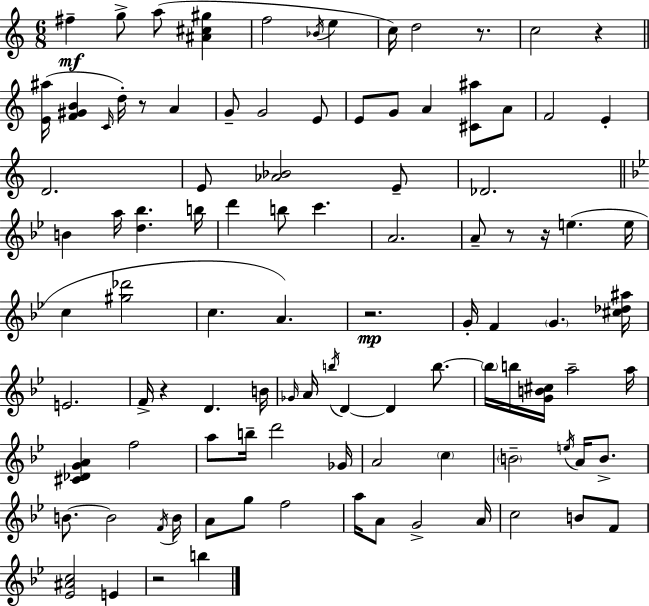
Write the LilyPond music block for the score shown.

{
  \clef treble
  \numericTimeSignature
  \time 6/8
  \key a \minor
  fis''4--\mf g''8-> a''8( <ais' cis'' gis''>4 | f''2 \acciaccatura { bes'16 } e''4 | c''16) d''2 r8. | c''2 r4 | \break \bar "||" \break \key c \major <e' ais''>16( <f' gis' b'>4 \grace { c'16 } d''16-.) r8 a'4 | g'8-- g'2 e'8 | e'8 g'8 a'4 <cis' ais''>8 a'8 | f'2 e'4-. | \break d'2. | e'8 <aes' bes'>2 e'8-- | des'2. | \bar "||" \break \key bes \major b'4 a''16 <d'' bes''>4. b''16 | d'''4 b''8 c'''4. | a'2. | a'8-- r8 r16 e''4.( e''16 | \break c''4 <gis'' des'''>2 | c''4. a'4.) | r2.\mp | g'16-. f'4 \parenthesize g'4. <cis'' des'' ais''>16 | \break e'2. | f'16-> r4 d'4. b'16 | \grace { ges'16 } a'16 \acciaccatura { b''16 } d'4~ d'4 b''8.~ | \parenthesize b''16 b''16 <g' b' cis''>16 a''2-- a''16 | \break <cis' des' g' a'>4 f''2 | a''8 b''16-- d'''2 ges'16 | a'2 \parenthesize c''4 | \parenthesize b'2-- \acciaccatura { e''16 } a'16 b'8.-> | \break b'8.~ b'2 \acciaccatura { f'16 } b'16 | a'8 g''8 f''2 | a''16 a'8 g'2-> a'16 | c''2 b'8 f'8 | \break <ees' ais' c''>2 e'4 | r2 b''4 | \bar "|."
}